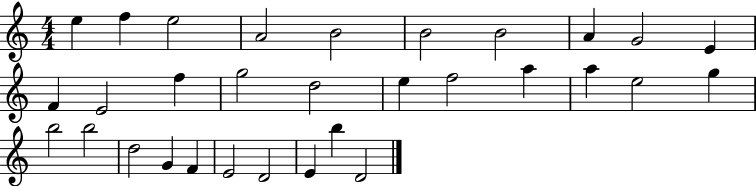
{
  \clef treble
  \numericTimeSignature
  \time 4/4
  \key c \major
  e''4 f''4 e''2 | a'2 b'2 | b'2 b'2 | a'4 g'2 e'4 | \break f'4 e'2 f''4 | g''2 d''2 | e''4 f''2 a''4 | a''4 e''2 g''4 | \break b''2 b''2 | d''2 g'4 f'4 | e'2 d'2 | e'4 b''4 d'2 | \break \bar "|."
}